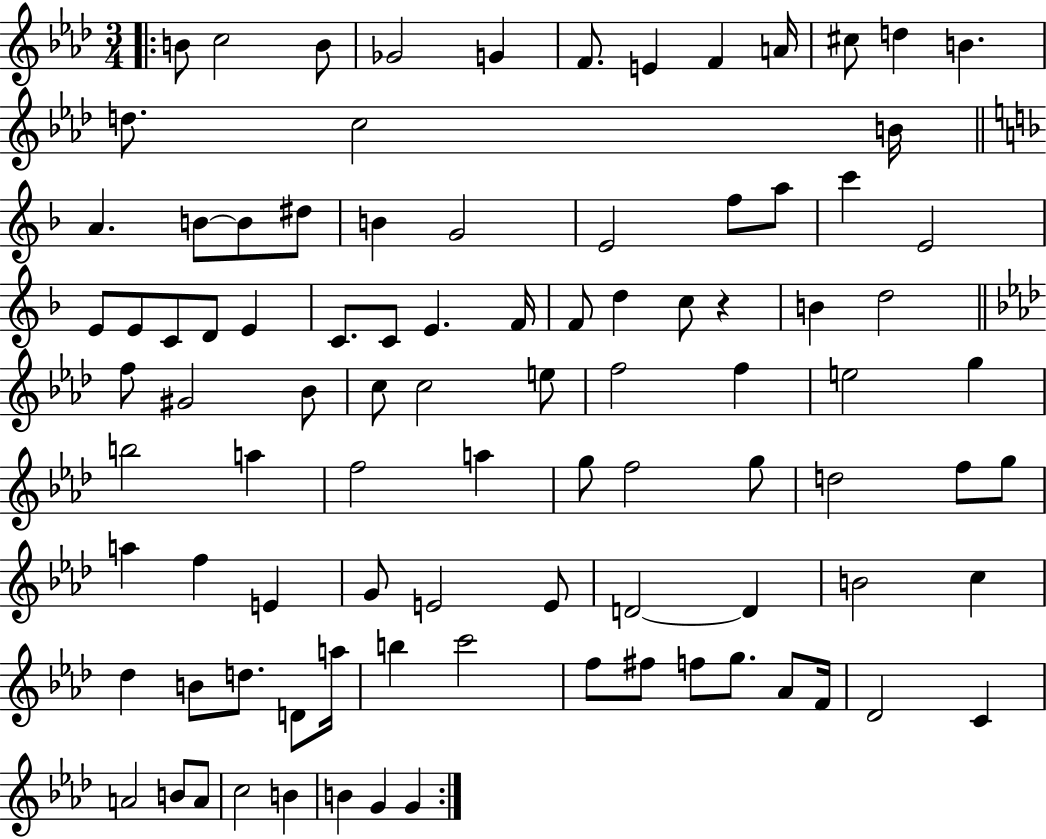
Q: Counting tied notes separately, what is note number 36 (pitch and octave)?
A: F4